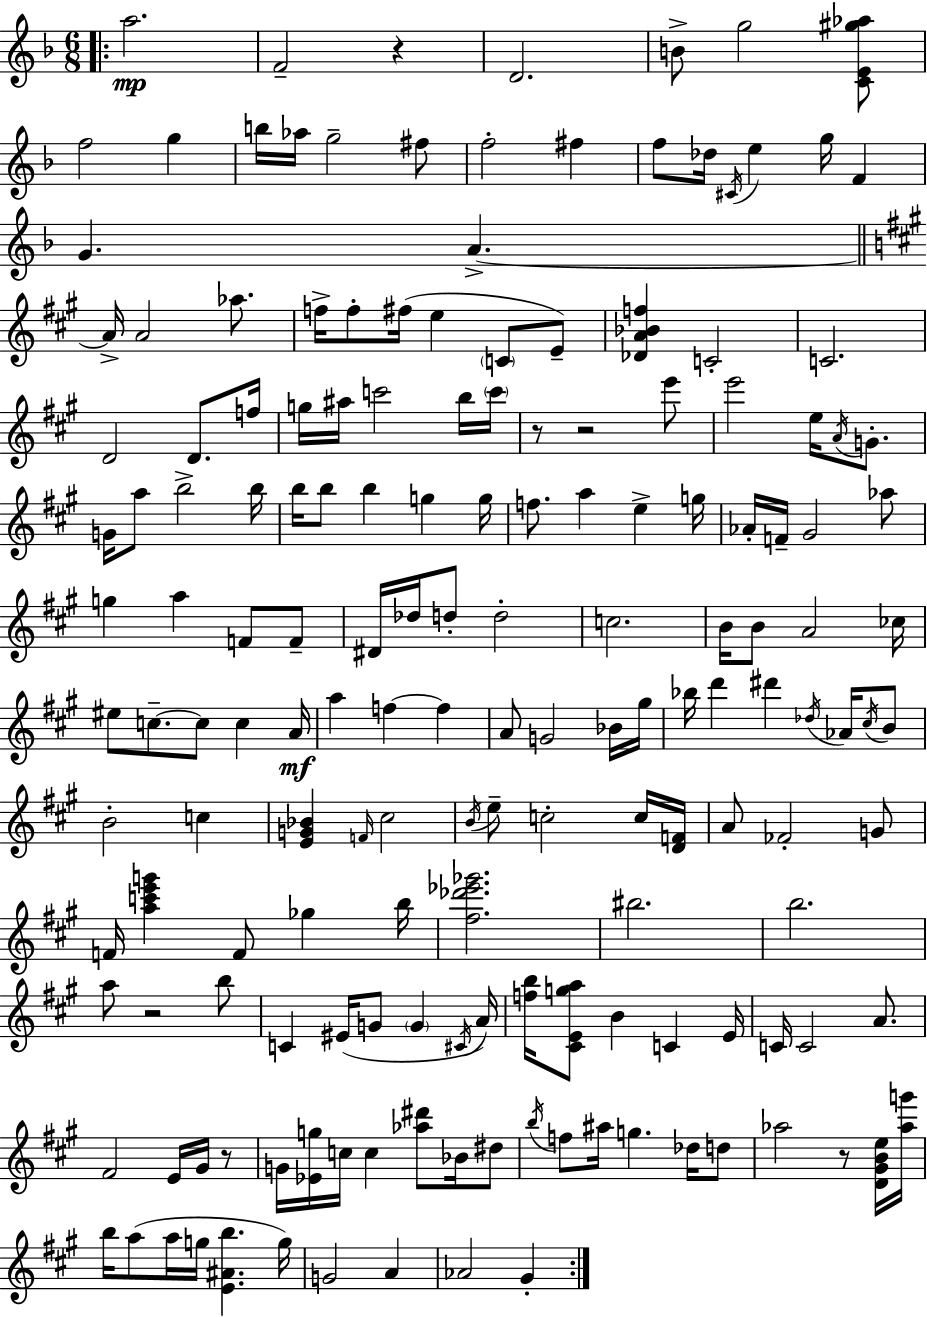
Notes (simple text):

A5/h. F4/h R/q D4/h. B4/e G5/h [C4,E4,G#5,Ab5]/e F5/h G5/q B5/s Ab5/s G5/h F#5/e F5/h F#5/q F5/e Db5/s {C#4/s} E5/q G5/s F4/q G4/q. A4/q. A4/s A4/h Ab5/e. F5/s F5/e F#5/s E5/q C4/e E4/e [Db4,A4,Bb4,F5]/q C4/h C4/h. D4/h D4/e. F5/s G5/s A#5/s C6/h B5/s C6/s R/e R/h E6/e E6/h E5/s {A4/s} G4/e. G4/s A5/e B5/h B5/s B5/s B5/e B5/q G5/q G5/s F5/e. A5/q E5/q G5/s Ab4/s F4/s G#4/h Ab5/e G5/q A5/q F4/e F4/e D#4/s Db5/s D5/e D5/h C5/h. B4/s B4/e A4/h Cb5/s E#5/e C5/e. C5/e C5/q A4/s A5/q F5/q F5/q A4/e G4/h Bb4/s G#5/s Bb5/s D6/q D#6/q {Db5/s} Ab4/s {C#5/s} B4/e B4/h C5/q [E4,G4,Bb4]/q {F4/s} C#5/h {B4/s} E5/e C5/h C5/s [D4,F4]/s A4/e Fb4/h G4/e F4/s [A5,C6,E6,G6]/q F4/e Gb5/q B5/s [F#5,Db6,Eb6,Gb6]/h. B#5/h. B5/h. A5/e R/h B5/e C4/q E#4/s G4/e G4/q {C#4/s} A4/s [F5,B5]/s [C#4,E4,G5,A5]/e B4/q C4/q E4/s C4/s C4/h A4/e. F#4/h E4/s G#4/s R/e G4/s [Eb4,G5]/s C5/s C5/q [Ab5,D#6]/e Bb4/s D#5/e {B5/s} F5/e A#5/s G5/q. Db5/s D5/e Ab5/h R/e [D4,G#4,B4,E5]/s [Ab5,G6]/s B5/s A5/e A5/s G5/s [E4,A#4,B5]/q. G5/s G4/h A4/q Ab4/h G#4/q